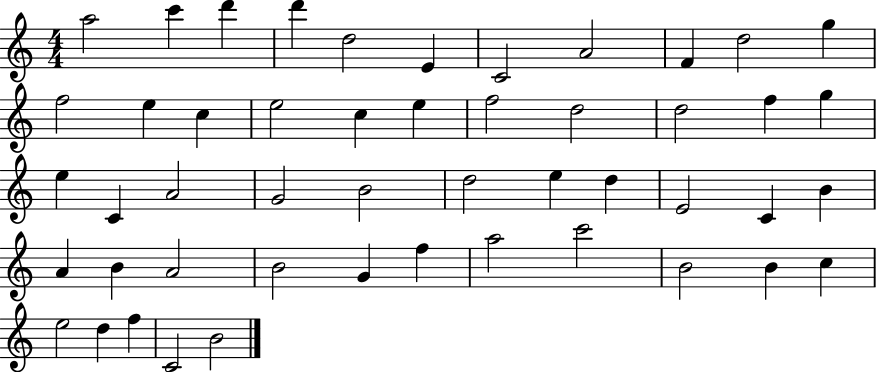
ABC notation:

X:1
T:
M:4/4
L:1/8
K:C
a4 c'2 d'2 | d'2 d4 E2 | C4 A4 | F2 d4 g2 |
f4 e2 c2 | e4 c2 e2 | f4 d4 | d4 f2 g2 |
e2 C2 A4 | G4 B4 | d4 e2 d2 | E4 C2 B2 |
A2 B2 A4 | B4 G2 f2 | a4 c'4 | B4 B2 c2 |
e4 d2 f2 | C4 B4 |]